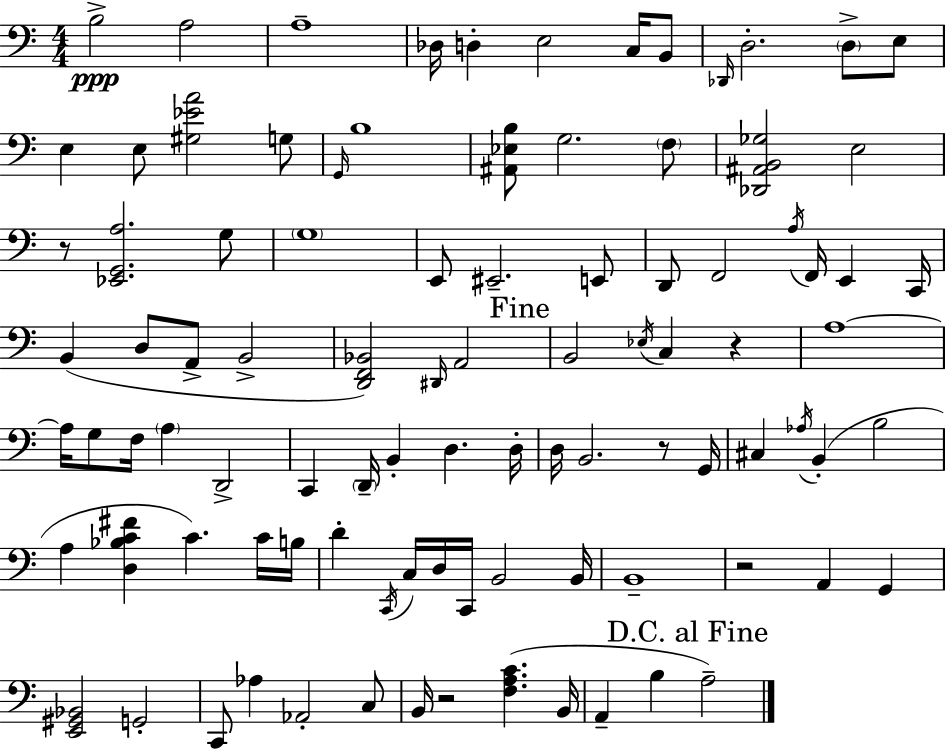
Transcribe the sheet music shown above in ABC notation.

X:1
T:
M:4/4
L:1/8
K:Am clef=bass
!ppp!!accent!B,4 A,4 | !tenuto!A,8 | _D,/2 .=D,2 E,4 C,/2 B,, | {_D,,/2} .=D,6 !accent!=D, E, |
E,2 E, [^G,_EA]4 =G, | {G,,/2} B,8 | [^A,,_E,B,] G,6 F, | [_D,,^A,,B,,_G,]4 E,4 |
z [_E,,G,,A,]6 G, | G,8 | E,, !tenuto!^E,,6 =E,, | D,, F,,4 {/A,/2} F,,/2 E,,2 C,,/2 |
(B,,2 D, !accent!A,, !accent!B,,4 | [D,,F,,_B,,]4) {^D,,/2} A,,4 "^Fine"| B,,4 {/_E,/2} C,2 z2 | A,8- |
A,/2 G, F,/2 A,2 !accent!D,,4 | C,,2 !tenuto!D,,/2 .B,,2 D,3 .D,/2 | D,/2 B,,6 z G,,/2 | ^C,2 {/_A,/2} (.B,,2 B,4 |
A,2 [D,_B,C^F]2 C3) C/2 =B,/2 | .D2 {/C,,/2} C,/2 D,/2 C,,/2 B,,4 B,,/2 | !tenuto!B,,8 | z4 A,,2 G,,2 |
[E,,^G,,_B,,]4 .=G,,4 | C,, _A,2 ._A,,4 C, | B,,/2 z4 ([F,A,C]3 B,,/2 | !tenuto!A,,2 B,2 !tenuto!A,4) "^D.C. al Fine"|]